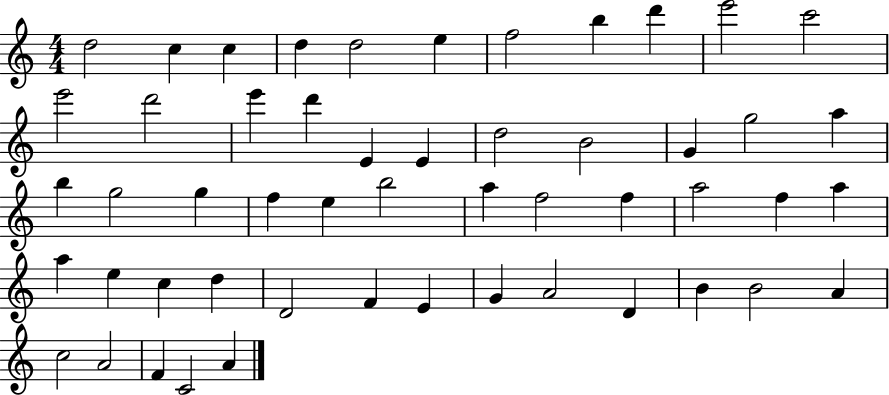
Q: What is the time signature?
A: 4/4